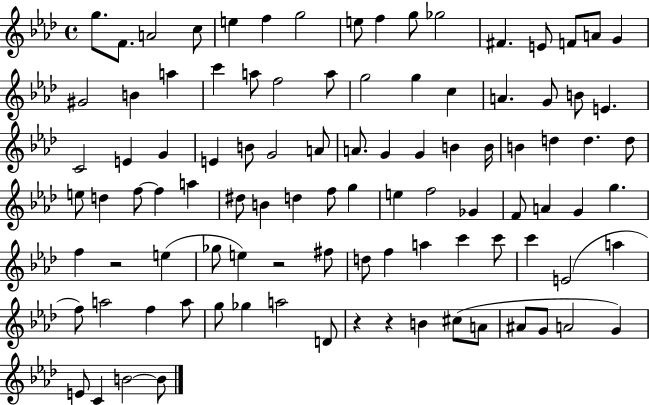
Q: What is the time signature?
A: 4/4